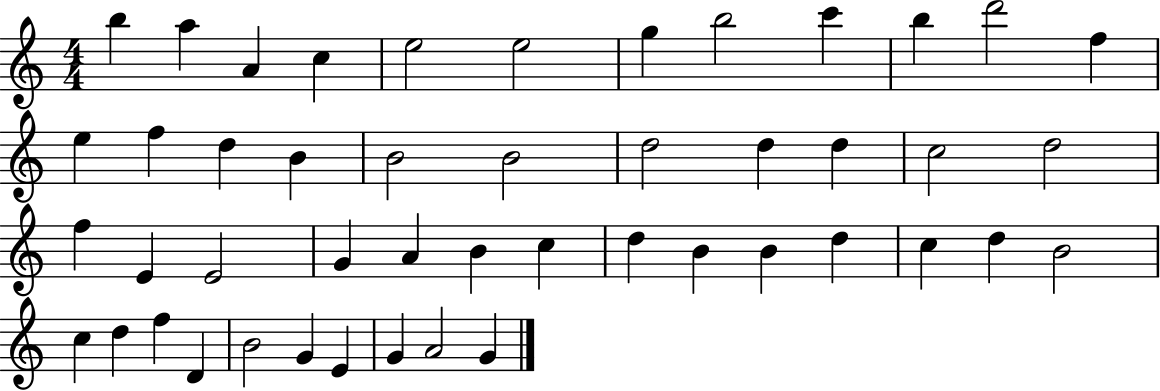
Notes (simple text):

B5/q A5/q A4/q C5/q E5/h E5/h G5/q B5/h C6/q B5/q D6/h F5/q E5/q F5/q D5/q B4/q B4/h B4/h D5/h D5/q D5/q C5/h D5/h F5/q E4/q E4/h G4/q A4/q B4/q C5/q D5/q B4/q B4/q D5/q C5/q D5/q B4/h C5/q D5/q F5/q D4/q B4/h G4/q E4/q G4/q A4/h G4/q